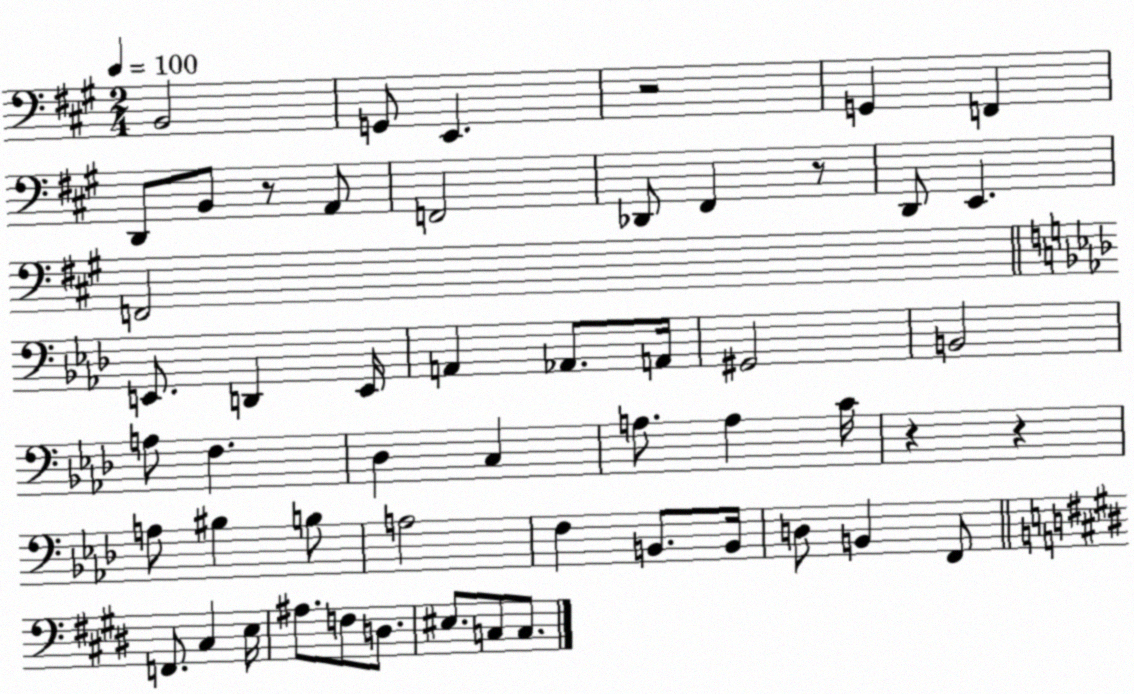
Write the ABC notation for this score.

X:1
T:
M:2/4
L:1/8
Q:1/4=100
K:A clef=bass
B,,4 | =G,, E,,3 | z4 | =G,,2 =F,,2 |
D,, B,, z A,, | =F,,4 | _D,, F,,2 z | D,, E,,3 |
=F,,4 ||
K:Fm clef=bass
=E,,3/2 =D,,2 =E,,/2 | =A,,2 _A,,3/2 =A,,/2 | ^G,,4 | =B,,4 |
=A, F,3 | D,2 C,2 | =A,3/2 =A,2 C/2 | z2 z2 |
=A, ^B,2 =B, | =A,4 | F,2 =B,,3/2 =B,,/2 | =D, =B,,2 F,, ||
K:E clef=bass
=F,,3/2 C,2 E,/2 | ^A,3/2 =F, =D,3/2 | ^E,3/2 =C, =C,3/2 |]